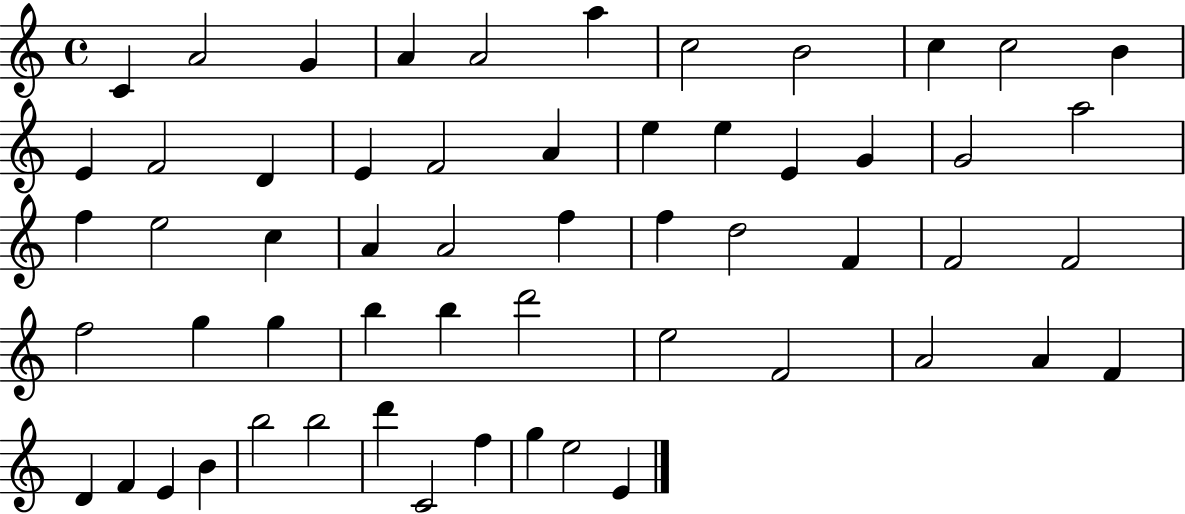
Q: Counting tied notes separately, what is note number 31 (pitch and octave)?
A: D5